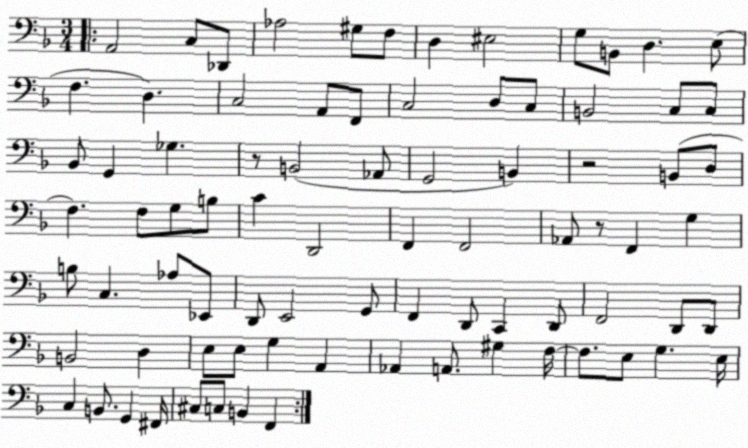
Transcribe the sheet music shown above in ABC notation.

X:1
T:
M:3/4
L:1/8
K:F clef=bass
|: A,,4 C, _D,, | _A,4 ^G, F, | D,2 ^E,4 | G, =B,, D,3 (E, |
F,3 D,3) | C,4 A,, F,, | C,4 D, C, | =B,,4 C, C, |
B,, G,,2 _G,3 | z (=B,,4 _A,, | G,,4 =B,,2) | z4 (=B,, D, |
F,3) F, G, =B, | C2 D,,4 | F,,2 F,,4 | _A,, z F,,2 G,2 |
=B, C,3 _A, _E,, | D,, E,,4 G,, | F,,2 D,, C,,2 D,, | F,,4 D,, D,, |
=B,,4 D,2 | E, E, G,2 A,,2 | _A,,2 =A,,3/2 ^G,2 F,/2- | F,3/2 E, G,3 E,/2 |
C,2 =B,,3/2 G,,2 ^F,,/2 | ^C, =C, =B,,2 F,,2 :|